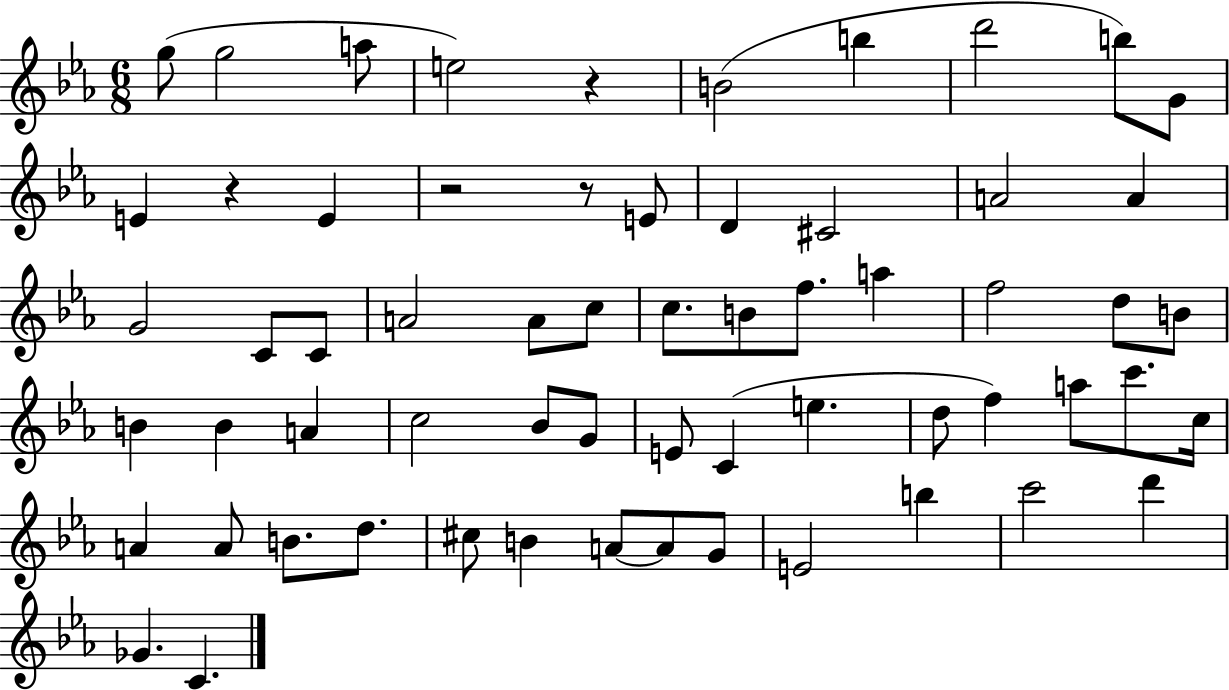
X:1
T:
M:6/8
L:1/8
K:Eb
(g g4 =a | =e4) z2 | (=B4 =b2 | d'4 =b) G |
=E2 z2 =E2 | z4 z =E | D2 ^C4 | =A4 =A2 |
G4 C C | =A4 =A c | c3/2 =B f3/2 =a2 | f4 d =B |
=B2 =B2 =A2 | c4 B G | =E (C2 =e3 | d f2) =a c'3/2 c/2 |
=A2 =A =B3/2 d3/2 | ^c =B2 =A- =A G | =E4 =b2 | c'4 d'2 |
_G3 C3 |]